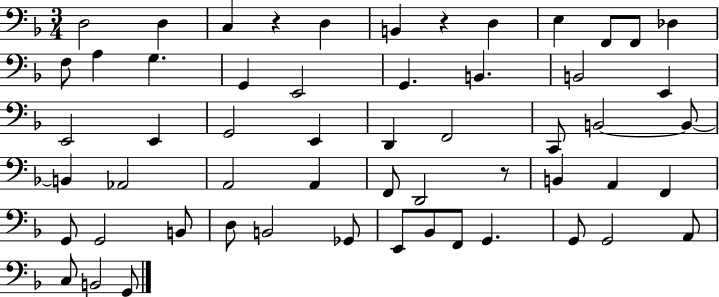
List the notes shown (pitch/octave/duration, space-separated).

D3/h D3/q C3/q R/q D3/q B2/q R/q D3/q E3/q F2/e F2/e Db3/q F3/e A3/q G3/q. G2/q E2/h G2/q. B2/q. B2/h E2/q E2/h E2/q G2/h E2/q D2/q F2/h C2/e B2/h B2/e B2/q Ab2/h A2/h A2/q F2/e D2/h R/e B2/q A2/q F2/q G2/e G2/h B2/e D3/e B2/h Gb2/e E2/e Bb2/e F2/e G2/q. G2/e G2/h A2/e C3/e B2/h G2/e